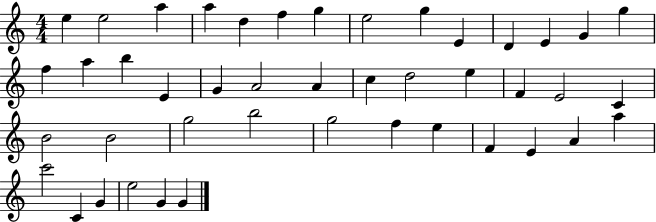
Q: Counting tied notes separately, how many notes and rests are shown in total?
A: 44